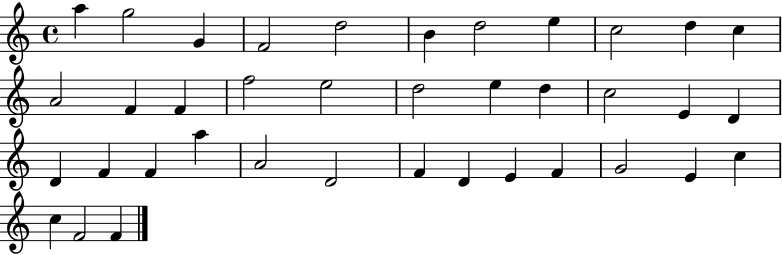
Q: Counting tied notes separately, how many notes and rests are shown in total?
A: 38